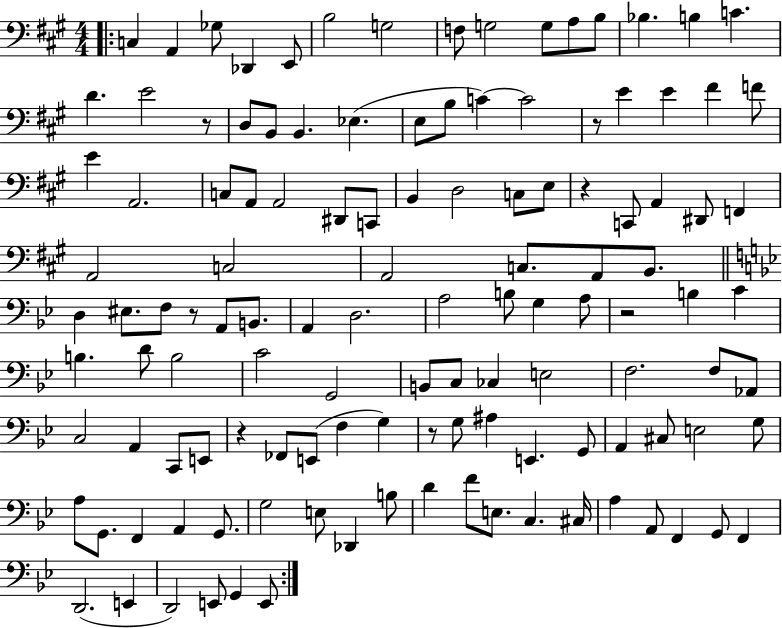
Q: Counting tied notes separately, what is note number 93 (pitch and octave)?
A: G2